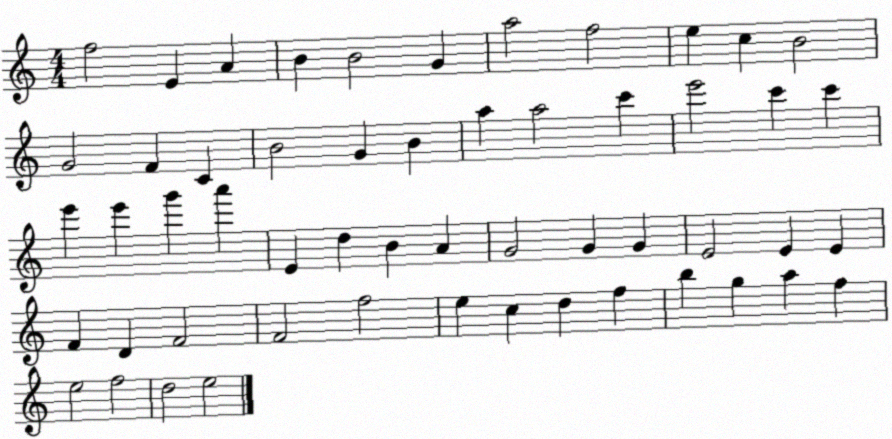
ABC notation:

X:1
T:
M:4/4
L:1/8
K:C
f4 E2 A2 | B2 B4 G2 | a4 f4 | e2 c2 B4 |
G4 F2 C2 | B4 G2 B2 | a2 a4 c'2 | e'4 c'2 c'2 |
e'2 e'2 g'2 a'2 | E2 d2 B2 A2 | G4 G2 G2 | E4 E2 E2 |
F2 D2 F4 | F4 f4 | e2 c2 d2 f2 | b2 g2 a2 f2 |
e4 f4 | d4 e4 |]